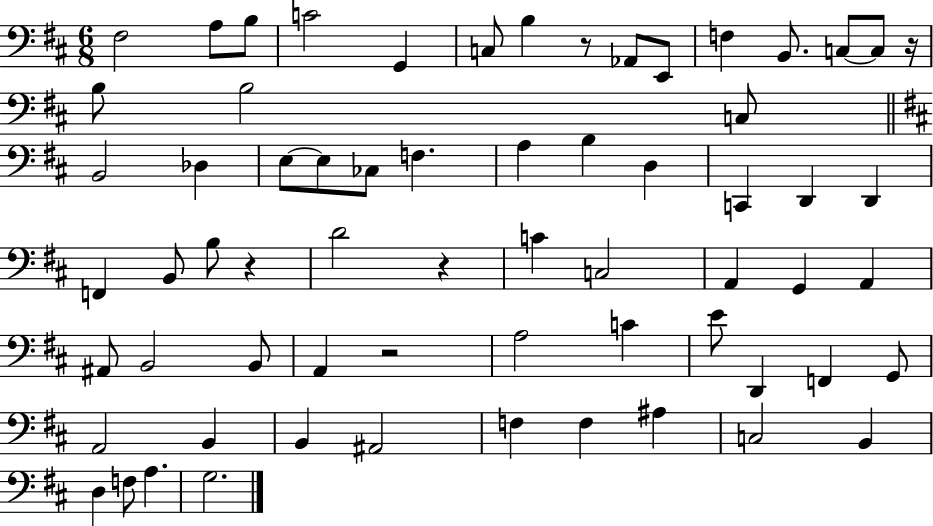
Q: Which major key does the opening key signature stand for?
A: D major